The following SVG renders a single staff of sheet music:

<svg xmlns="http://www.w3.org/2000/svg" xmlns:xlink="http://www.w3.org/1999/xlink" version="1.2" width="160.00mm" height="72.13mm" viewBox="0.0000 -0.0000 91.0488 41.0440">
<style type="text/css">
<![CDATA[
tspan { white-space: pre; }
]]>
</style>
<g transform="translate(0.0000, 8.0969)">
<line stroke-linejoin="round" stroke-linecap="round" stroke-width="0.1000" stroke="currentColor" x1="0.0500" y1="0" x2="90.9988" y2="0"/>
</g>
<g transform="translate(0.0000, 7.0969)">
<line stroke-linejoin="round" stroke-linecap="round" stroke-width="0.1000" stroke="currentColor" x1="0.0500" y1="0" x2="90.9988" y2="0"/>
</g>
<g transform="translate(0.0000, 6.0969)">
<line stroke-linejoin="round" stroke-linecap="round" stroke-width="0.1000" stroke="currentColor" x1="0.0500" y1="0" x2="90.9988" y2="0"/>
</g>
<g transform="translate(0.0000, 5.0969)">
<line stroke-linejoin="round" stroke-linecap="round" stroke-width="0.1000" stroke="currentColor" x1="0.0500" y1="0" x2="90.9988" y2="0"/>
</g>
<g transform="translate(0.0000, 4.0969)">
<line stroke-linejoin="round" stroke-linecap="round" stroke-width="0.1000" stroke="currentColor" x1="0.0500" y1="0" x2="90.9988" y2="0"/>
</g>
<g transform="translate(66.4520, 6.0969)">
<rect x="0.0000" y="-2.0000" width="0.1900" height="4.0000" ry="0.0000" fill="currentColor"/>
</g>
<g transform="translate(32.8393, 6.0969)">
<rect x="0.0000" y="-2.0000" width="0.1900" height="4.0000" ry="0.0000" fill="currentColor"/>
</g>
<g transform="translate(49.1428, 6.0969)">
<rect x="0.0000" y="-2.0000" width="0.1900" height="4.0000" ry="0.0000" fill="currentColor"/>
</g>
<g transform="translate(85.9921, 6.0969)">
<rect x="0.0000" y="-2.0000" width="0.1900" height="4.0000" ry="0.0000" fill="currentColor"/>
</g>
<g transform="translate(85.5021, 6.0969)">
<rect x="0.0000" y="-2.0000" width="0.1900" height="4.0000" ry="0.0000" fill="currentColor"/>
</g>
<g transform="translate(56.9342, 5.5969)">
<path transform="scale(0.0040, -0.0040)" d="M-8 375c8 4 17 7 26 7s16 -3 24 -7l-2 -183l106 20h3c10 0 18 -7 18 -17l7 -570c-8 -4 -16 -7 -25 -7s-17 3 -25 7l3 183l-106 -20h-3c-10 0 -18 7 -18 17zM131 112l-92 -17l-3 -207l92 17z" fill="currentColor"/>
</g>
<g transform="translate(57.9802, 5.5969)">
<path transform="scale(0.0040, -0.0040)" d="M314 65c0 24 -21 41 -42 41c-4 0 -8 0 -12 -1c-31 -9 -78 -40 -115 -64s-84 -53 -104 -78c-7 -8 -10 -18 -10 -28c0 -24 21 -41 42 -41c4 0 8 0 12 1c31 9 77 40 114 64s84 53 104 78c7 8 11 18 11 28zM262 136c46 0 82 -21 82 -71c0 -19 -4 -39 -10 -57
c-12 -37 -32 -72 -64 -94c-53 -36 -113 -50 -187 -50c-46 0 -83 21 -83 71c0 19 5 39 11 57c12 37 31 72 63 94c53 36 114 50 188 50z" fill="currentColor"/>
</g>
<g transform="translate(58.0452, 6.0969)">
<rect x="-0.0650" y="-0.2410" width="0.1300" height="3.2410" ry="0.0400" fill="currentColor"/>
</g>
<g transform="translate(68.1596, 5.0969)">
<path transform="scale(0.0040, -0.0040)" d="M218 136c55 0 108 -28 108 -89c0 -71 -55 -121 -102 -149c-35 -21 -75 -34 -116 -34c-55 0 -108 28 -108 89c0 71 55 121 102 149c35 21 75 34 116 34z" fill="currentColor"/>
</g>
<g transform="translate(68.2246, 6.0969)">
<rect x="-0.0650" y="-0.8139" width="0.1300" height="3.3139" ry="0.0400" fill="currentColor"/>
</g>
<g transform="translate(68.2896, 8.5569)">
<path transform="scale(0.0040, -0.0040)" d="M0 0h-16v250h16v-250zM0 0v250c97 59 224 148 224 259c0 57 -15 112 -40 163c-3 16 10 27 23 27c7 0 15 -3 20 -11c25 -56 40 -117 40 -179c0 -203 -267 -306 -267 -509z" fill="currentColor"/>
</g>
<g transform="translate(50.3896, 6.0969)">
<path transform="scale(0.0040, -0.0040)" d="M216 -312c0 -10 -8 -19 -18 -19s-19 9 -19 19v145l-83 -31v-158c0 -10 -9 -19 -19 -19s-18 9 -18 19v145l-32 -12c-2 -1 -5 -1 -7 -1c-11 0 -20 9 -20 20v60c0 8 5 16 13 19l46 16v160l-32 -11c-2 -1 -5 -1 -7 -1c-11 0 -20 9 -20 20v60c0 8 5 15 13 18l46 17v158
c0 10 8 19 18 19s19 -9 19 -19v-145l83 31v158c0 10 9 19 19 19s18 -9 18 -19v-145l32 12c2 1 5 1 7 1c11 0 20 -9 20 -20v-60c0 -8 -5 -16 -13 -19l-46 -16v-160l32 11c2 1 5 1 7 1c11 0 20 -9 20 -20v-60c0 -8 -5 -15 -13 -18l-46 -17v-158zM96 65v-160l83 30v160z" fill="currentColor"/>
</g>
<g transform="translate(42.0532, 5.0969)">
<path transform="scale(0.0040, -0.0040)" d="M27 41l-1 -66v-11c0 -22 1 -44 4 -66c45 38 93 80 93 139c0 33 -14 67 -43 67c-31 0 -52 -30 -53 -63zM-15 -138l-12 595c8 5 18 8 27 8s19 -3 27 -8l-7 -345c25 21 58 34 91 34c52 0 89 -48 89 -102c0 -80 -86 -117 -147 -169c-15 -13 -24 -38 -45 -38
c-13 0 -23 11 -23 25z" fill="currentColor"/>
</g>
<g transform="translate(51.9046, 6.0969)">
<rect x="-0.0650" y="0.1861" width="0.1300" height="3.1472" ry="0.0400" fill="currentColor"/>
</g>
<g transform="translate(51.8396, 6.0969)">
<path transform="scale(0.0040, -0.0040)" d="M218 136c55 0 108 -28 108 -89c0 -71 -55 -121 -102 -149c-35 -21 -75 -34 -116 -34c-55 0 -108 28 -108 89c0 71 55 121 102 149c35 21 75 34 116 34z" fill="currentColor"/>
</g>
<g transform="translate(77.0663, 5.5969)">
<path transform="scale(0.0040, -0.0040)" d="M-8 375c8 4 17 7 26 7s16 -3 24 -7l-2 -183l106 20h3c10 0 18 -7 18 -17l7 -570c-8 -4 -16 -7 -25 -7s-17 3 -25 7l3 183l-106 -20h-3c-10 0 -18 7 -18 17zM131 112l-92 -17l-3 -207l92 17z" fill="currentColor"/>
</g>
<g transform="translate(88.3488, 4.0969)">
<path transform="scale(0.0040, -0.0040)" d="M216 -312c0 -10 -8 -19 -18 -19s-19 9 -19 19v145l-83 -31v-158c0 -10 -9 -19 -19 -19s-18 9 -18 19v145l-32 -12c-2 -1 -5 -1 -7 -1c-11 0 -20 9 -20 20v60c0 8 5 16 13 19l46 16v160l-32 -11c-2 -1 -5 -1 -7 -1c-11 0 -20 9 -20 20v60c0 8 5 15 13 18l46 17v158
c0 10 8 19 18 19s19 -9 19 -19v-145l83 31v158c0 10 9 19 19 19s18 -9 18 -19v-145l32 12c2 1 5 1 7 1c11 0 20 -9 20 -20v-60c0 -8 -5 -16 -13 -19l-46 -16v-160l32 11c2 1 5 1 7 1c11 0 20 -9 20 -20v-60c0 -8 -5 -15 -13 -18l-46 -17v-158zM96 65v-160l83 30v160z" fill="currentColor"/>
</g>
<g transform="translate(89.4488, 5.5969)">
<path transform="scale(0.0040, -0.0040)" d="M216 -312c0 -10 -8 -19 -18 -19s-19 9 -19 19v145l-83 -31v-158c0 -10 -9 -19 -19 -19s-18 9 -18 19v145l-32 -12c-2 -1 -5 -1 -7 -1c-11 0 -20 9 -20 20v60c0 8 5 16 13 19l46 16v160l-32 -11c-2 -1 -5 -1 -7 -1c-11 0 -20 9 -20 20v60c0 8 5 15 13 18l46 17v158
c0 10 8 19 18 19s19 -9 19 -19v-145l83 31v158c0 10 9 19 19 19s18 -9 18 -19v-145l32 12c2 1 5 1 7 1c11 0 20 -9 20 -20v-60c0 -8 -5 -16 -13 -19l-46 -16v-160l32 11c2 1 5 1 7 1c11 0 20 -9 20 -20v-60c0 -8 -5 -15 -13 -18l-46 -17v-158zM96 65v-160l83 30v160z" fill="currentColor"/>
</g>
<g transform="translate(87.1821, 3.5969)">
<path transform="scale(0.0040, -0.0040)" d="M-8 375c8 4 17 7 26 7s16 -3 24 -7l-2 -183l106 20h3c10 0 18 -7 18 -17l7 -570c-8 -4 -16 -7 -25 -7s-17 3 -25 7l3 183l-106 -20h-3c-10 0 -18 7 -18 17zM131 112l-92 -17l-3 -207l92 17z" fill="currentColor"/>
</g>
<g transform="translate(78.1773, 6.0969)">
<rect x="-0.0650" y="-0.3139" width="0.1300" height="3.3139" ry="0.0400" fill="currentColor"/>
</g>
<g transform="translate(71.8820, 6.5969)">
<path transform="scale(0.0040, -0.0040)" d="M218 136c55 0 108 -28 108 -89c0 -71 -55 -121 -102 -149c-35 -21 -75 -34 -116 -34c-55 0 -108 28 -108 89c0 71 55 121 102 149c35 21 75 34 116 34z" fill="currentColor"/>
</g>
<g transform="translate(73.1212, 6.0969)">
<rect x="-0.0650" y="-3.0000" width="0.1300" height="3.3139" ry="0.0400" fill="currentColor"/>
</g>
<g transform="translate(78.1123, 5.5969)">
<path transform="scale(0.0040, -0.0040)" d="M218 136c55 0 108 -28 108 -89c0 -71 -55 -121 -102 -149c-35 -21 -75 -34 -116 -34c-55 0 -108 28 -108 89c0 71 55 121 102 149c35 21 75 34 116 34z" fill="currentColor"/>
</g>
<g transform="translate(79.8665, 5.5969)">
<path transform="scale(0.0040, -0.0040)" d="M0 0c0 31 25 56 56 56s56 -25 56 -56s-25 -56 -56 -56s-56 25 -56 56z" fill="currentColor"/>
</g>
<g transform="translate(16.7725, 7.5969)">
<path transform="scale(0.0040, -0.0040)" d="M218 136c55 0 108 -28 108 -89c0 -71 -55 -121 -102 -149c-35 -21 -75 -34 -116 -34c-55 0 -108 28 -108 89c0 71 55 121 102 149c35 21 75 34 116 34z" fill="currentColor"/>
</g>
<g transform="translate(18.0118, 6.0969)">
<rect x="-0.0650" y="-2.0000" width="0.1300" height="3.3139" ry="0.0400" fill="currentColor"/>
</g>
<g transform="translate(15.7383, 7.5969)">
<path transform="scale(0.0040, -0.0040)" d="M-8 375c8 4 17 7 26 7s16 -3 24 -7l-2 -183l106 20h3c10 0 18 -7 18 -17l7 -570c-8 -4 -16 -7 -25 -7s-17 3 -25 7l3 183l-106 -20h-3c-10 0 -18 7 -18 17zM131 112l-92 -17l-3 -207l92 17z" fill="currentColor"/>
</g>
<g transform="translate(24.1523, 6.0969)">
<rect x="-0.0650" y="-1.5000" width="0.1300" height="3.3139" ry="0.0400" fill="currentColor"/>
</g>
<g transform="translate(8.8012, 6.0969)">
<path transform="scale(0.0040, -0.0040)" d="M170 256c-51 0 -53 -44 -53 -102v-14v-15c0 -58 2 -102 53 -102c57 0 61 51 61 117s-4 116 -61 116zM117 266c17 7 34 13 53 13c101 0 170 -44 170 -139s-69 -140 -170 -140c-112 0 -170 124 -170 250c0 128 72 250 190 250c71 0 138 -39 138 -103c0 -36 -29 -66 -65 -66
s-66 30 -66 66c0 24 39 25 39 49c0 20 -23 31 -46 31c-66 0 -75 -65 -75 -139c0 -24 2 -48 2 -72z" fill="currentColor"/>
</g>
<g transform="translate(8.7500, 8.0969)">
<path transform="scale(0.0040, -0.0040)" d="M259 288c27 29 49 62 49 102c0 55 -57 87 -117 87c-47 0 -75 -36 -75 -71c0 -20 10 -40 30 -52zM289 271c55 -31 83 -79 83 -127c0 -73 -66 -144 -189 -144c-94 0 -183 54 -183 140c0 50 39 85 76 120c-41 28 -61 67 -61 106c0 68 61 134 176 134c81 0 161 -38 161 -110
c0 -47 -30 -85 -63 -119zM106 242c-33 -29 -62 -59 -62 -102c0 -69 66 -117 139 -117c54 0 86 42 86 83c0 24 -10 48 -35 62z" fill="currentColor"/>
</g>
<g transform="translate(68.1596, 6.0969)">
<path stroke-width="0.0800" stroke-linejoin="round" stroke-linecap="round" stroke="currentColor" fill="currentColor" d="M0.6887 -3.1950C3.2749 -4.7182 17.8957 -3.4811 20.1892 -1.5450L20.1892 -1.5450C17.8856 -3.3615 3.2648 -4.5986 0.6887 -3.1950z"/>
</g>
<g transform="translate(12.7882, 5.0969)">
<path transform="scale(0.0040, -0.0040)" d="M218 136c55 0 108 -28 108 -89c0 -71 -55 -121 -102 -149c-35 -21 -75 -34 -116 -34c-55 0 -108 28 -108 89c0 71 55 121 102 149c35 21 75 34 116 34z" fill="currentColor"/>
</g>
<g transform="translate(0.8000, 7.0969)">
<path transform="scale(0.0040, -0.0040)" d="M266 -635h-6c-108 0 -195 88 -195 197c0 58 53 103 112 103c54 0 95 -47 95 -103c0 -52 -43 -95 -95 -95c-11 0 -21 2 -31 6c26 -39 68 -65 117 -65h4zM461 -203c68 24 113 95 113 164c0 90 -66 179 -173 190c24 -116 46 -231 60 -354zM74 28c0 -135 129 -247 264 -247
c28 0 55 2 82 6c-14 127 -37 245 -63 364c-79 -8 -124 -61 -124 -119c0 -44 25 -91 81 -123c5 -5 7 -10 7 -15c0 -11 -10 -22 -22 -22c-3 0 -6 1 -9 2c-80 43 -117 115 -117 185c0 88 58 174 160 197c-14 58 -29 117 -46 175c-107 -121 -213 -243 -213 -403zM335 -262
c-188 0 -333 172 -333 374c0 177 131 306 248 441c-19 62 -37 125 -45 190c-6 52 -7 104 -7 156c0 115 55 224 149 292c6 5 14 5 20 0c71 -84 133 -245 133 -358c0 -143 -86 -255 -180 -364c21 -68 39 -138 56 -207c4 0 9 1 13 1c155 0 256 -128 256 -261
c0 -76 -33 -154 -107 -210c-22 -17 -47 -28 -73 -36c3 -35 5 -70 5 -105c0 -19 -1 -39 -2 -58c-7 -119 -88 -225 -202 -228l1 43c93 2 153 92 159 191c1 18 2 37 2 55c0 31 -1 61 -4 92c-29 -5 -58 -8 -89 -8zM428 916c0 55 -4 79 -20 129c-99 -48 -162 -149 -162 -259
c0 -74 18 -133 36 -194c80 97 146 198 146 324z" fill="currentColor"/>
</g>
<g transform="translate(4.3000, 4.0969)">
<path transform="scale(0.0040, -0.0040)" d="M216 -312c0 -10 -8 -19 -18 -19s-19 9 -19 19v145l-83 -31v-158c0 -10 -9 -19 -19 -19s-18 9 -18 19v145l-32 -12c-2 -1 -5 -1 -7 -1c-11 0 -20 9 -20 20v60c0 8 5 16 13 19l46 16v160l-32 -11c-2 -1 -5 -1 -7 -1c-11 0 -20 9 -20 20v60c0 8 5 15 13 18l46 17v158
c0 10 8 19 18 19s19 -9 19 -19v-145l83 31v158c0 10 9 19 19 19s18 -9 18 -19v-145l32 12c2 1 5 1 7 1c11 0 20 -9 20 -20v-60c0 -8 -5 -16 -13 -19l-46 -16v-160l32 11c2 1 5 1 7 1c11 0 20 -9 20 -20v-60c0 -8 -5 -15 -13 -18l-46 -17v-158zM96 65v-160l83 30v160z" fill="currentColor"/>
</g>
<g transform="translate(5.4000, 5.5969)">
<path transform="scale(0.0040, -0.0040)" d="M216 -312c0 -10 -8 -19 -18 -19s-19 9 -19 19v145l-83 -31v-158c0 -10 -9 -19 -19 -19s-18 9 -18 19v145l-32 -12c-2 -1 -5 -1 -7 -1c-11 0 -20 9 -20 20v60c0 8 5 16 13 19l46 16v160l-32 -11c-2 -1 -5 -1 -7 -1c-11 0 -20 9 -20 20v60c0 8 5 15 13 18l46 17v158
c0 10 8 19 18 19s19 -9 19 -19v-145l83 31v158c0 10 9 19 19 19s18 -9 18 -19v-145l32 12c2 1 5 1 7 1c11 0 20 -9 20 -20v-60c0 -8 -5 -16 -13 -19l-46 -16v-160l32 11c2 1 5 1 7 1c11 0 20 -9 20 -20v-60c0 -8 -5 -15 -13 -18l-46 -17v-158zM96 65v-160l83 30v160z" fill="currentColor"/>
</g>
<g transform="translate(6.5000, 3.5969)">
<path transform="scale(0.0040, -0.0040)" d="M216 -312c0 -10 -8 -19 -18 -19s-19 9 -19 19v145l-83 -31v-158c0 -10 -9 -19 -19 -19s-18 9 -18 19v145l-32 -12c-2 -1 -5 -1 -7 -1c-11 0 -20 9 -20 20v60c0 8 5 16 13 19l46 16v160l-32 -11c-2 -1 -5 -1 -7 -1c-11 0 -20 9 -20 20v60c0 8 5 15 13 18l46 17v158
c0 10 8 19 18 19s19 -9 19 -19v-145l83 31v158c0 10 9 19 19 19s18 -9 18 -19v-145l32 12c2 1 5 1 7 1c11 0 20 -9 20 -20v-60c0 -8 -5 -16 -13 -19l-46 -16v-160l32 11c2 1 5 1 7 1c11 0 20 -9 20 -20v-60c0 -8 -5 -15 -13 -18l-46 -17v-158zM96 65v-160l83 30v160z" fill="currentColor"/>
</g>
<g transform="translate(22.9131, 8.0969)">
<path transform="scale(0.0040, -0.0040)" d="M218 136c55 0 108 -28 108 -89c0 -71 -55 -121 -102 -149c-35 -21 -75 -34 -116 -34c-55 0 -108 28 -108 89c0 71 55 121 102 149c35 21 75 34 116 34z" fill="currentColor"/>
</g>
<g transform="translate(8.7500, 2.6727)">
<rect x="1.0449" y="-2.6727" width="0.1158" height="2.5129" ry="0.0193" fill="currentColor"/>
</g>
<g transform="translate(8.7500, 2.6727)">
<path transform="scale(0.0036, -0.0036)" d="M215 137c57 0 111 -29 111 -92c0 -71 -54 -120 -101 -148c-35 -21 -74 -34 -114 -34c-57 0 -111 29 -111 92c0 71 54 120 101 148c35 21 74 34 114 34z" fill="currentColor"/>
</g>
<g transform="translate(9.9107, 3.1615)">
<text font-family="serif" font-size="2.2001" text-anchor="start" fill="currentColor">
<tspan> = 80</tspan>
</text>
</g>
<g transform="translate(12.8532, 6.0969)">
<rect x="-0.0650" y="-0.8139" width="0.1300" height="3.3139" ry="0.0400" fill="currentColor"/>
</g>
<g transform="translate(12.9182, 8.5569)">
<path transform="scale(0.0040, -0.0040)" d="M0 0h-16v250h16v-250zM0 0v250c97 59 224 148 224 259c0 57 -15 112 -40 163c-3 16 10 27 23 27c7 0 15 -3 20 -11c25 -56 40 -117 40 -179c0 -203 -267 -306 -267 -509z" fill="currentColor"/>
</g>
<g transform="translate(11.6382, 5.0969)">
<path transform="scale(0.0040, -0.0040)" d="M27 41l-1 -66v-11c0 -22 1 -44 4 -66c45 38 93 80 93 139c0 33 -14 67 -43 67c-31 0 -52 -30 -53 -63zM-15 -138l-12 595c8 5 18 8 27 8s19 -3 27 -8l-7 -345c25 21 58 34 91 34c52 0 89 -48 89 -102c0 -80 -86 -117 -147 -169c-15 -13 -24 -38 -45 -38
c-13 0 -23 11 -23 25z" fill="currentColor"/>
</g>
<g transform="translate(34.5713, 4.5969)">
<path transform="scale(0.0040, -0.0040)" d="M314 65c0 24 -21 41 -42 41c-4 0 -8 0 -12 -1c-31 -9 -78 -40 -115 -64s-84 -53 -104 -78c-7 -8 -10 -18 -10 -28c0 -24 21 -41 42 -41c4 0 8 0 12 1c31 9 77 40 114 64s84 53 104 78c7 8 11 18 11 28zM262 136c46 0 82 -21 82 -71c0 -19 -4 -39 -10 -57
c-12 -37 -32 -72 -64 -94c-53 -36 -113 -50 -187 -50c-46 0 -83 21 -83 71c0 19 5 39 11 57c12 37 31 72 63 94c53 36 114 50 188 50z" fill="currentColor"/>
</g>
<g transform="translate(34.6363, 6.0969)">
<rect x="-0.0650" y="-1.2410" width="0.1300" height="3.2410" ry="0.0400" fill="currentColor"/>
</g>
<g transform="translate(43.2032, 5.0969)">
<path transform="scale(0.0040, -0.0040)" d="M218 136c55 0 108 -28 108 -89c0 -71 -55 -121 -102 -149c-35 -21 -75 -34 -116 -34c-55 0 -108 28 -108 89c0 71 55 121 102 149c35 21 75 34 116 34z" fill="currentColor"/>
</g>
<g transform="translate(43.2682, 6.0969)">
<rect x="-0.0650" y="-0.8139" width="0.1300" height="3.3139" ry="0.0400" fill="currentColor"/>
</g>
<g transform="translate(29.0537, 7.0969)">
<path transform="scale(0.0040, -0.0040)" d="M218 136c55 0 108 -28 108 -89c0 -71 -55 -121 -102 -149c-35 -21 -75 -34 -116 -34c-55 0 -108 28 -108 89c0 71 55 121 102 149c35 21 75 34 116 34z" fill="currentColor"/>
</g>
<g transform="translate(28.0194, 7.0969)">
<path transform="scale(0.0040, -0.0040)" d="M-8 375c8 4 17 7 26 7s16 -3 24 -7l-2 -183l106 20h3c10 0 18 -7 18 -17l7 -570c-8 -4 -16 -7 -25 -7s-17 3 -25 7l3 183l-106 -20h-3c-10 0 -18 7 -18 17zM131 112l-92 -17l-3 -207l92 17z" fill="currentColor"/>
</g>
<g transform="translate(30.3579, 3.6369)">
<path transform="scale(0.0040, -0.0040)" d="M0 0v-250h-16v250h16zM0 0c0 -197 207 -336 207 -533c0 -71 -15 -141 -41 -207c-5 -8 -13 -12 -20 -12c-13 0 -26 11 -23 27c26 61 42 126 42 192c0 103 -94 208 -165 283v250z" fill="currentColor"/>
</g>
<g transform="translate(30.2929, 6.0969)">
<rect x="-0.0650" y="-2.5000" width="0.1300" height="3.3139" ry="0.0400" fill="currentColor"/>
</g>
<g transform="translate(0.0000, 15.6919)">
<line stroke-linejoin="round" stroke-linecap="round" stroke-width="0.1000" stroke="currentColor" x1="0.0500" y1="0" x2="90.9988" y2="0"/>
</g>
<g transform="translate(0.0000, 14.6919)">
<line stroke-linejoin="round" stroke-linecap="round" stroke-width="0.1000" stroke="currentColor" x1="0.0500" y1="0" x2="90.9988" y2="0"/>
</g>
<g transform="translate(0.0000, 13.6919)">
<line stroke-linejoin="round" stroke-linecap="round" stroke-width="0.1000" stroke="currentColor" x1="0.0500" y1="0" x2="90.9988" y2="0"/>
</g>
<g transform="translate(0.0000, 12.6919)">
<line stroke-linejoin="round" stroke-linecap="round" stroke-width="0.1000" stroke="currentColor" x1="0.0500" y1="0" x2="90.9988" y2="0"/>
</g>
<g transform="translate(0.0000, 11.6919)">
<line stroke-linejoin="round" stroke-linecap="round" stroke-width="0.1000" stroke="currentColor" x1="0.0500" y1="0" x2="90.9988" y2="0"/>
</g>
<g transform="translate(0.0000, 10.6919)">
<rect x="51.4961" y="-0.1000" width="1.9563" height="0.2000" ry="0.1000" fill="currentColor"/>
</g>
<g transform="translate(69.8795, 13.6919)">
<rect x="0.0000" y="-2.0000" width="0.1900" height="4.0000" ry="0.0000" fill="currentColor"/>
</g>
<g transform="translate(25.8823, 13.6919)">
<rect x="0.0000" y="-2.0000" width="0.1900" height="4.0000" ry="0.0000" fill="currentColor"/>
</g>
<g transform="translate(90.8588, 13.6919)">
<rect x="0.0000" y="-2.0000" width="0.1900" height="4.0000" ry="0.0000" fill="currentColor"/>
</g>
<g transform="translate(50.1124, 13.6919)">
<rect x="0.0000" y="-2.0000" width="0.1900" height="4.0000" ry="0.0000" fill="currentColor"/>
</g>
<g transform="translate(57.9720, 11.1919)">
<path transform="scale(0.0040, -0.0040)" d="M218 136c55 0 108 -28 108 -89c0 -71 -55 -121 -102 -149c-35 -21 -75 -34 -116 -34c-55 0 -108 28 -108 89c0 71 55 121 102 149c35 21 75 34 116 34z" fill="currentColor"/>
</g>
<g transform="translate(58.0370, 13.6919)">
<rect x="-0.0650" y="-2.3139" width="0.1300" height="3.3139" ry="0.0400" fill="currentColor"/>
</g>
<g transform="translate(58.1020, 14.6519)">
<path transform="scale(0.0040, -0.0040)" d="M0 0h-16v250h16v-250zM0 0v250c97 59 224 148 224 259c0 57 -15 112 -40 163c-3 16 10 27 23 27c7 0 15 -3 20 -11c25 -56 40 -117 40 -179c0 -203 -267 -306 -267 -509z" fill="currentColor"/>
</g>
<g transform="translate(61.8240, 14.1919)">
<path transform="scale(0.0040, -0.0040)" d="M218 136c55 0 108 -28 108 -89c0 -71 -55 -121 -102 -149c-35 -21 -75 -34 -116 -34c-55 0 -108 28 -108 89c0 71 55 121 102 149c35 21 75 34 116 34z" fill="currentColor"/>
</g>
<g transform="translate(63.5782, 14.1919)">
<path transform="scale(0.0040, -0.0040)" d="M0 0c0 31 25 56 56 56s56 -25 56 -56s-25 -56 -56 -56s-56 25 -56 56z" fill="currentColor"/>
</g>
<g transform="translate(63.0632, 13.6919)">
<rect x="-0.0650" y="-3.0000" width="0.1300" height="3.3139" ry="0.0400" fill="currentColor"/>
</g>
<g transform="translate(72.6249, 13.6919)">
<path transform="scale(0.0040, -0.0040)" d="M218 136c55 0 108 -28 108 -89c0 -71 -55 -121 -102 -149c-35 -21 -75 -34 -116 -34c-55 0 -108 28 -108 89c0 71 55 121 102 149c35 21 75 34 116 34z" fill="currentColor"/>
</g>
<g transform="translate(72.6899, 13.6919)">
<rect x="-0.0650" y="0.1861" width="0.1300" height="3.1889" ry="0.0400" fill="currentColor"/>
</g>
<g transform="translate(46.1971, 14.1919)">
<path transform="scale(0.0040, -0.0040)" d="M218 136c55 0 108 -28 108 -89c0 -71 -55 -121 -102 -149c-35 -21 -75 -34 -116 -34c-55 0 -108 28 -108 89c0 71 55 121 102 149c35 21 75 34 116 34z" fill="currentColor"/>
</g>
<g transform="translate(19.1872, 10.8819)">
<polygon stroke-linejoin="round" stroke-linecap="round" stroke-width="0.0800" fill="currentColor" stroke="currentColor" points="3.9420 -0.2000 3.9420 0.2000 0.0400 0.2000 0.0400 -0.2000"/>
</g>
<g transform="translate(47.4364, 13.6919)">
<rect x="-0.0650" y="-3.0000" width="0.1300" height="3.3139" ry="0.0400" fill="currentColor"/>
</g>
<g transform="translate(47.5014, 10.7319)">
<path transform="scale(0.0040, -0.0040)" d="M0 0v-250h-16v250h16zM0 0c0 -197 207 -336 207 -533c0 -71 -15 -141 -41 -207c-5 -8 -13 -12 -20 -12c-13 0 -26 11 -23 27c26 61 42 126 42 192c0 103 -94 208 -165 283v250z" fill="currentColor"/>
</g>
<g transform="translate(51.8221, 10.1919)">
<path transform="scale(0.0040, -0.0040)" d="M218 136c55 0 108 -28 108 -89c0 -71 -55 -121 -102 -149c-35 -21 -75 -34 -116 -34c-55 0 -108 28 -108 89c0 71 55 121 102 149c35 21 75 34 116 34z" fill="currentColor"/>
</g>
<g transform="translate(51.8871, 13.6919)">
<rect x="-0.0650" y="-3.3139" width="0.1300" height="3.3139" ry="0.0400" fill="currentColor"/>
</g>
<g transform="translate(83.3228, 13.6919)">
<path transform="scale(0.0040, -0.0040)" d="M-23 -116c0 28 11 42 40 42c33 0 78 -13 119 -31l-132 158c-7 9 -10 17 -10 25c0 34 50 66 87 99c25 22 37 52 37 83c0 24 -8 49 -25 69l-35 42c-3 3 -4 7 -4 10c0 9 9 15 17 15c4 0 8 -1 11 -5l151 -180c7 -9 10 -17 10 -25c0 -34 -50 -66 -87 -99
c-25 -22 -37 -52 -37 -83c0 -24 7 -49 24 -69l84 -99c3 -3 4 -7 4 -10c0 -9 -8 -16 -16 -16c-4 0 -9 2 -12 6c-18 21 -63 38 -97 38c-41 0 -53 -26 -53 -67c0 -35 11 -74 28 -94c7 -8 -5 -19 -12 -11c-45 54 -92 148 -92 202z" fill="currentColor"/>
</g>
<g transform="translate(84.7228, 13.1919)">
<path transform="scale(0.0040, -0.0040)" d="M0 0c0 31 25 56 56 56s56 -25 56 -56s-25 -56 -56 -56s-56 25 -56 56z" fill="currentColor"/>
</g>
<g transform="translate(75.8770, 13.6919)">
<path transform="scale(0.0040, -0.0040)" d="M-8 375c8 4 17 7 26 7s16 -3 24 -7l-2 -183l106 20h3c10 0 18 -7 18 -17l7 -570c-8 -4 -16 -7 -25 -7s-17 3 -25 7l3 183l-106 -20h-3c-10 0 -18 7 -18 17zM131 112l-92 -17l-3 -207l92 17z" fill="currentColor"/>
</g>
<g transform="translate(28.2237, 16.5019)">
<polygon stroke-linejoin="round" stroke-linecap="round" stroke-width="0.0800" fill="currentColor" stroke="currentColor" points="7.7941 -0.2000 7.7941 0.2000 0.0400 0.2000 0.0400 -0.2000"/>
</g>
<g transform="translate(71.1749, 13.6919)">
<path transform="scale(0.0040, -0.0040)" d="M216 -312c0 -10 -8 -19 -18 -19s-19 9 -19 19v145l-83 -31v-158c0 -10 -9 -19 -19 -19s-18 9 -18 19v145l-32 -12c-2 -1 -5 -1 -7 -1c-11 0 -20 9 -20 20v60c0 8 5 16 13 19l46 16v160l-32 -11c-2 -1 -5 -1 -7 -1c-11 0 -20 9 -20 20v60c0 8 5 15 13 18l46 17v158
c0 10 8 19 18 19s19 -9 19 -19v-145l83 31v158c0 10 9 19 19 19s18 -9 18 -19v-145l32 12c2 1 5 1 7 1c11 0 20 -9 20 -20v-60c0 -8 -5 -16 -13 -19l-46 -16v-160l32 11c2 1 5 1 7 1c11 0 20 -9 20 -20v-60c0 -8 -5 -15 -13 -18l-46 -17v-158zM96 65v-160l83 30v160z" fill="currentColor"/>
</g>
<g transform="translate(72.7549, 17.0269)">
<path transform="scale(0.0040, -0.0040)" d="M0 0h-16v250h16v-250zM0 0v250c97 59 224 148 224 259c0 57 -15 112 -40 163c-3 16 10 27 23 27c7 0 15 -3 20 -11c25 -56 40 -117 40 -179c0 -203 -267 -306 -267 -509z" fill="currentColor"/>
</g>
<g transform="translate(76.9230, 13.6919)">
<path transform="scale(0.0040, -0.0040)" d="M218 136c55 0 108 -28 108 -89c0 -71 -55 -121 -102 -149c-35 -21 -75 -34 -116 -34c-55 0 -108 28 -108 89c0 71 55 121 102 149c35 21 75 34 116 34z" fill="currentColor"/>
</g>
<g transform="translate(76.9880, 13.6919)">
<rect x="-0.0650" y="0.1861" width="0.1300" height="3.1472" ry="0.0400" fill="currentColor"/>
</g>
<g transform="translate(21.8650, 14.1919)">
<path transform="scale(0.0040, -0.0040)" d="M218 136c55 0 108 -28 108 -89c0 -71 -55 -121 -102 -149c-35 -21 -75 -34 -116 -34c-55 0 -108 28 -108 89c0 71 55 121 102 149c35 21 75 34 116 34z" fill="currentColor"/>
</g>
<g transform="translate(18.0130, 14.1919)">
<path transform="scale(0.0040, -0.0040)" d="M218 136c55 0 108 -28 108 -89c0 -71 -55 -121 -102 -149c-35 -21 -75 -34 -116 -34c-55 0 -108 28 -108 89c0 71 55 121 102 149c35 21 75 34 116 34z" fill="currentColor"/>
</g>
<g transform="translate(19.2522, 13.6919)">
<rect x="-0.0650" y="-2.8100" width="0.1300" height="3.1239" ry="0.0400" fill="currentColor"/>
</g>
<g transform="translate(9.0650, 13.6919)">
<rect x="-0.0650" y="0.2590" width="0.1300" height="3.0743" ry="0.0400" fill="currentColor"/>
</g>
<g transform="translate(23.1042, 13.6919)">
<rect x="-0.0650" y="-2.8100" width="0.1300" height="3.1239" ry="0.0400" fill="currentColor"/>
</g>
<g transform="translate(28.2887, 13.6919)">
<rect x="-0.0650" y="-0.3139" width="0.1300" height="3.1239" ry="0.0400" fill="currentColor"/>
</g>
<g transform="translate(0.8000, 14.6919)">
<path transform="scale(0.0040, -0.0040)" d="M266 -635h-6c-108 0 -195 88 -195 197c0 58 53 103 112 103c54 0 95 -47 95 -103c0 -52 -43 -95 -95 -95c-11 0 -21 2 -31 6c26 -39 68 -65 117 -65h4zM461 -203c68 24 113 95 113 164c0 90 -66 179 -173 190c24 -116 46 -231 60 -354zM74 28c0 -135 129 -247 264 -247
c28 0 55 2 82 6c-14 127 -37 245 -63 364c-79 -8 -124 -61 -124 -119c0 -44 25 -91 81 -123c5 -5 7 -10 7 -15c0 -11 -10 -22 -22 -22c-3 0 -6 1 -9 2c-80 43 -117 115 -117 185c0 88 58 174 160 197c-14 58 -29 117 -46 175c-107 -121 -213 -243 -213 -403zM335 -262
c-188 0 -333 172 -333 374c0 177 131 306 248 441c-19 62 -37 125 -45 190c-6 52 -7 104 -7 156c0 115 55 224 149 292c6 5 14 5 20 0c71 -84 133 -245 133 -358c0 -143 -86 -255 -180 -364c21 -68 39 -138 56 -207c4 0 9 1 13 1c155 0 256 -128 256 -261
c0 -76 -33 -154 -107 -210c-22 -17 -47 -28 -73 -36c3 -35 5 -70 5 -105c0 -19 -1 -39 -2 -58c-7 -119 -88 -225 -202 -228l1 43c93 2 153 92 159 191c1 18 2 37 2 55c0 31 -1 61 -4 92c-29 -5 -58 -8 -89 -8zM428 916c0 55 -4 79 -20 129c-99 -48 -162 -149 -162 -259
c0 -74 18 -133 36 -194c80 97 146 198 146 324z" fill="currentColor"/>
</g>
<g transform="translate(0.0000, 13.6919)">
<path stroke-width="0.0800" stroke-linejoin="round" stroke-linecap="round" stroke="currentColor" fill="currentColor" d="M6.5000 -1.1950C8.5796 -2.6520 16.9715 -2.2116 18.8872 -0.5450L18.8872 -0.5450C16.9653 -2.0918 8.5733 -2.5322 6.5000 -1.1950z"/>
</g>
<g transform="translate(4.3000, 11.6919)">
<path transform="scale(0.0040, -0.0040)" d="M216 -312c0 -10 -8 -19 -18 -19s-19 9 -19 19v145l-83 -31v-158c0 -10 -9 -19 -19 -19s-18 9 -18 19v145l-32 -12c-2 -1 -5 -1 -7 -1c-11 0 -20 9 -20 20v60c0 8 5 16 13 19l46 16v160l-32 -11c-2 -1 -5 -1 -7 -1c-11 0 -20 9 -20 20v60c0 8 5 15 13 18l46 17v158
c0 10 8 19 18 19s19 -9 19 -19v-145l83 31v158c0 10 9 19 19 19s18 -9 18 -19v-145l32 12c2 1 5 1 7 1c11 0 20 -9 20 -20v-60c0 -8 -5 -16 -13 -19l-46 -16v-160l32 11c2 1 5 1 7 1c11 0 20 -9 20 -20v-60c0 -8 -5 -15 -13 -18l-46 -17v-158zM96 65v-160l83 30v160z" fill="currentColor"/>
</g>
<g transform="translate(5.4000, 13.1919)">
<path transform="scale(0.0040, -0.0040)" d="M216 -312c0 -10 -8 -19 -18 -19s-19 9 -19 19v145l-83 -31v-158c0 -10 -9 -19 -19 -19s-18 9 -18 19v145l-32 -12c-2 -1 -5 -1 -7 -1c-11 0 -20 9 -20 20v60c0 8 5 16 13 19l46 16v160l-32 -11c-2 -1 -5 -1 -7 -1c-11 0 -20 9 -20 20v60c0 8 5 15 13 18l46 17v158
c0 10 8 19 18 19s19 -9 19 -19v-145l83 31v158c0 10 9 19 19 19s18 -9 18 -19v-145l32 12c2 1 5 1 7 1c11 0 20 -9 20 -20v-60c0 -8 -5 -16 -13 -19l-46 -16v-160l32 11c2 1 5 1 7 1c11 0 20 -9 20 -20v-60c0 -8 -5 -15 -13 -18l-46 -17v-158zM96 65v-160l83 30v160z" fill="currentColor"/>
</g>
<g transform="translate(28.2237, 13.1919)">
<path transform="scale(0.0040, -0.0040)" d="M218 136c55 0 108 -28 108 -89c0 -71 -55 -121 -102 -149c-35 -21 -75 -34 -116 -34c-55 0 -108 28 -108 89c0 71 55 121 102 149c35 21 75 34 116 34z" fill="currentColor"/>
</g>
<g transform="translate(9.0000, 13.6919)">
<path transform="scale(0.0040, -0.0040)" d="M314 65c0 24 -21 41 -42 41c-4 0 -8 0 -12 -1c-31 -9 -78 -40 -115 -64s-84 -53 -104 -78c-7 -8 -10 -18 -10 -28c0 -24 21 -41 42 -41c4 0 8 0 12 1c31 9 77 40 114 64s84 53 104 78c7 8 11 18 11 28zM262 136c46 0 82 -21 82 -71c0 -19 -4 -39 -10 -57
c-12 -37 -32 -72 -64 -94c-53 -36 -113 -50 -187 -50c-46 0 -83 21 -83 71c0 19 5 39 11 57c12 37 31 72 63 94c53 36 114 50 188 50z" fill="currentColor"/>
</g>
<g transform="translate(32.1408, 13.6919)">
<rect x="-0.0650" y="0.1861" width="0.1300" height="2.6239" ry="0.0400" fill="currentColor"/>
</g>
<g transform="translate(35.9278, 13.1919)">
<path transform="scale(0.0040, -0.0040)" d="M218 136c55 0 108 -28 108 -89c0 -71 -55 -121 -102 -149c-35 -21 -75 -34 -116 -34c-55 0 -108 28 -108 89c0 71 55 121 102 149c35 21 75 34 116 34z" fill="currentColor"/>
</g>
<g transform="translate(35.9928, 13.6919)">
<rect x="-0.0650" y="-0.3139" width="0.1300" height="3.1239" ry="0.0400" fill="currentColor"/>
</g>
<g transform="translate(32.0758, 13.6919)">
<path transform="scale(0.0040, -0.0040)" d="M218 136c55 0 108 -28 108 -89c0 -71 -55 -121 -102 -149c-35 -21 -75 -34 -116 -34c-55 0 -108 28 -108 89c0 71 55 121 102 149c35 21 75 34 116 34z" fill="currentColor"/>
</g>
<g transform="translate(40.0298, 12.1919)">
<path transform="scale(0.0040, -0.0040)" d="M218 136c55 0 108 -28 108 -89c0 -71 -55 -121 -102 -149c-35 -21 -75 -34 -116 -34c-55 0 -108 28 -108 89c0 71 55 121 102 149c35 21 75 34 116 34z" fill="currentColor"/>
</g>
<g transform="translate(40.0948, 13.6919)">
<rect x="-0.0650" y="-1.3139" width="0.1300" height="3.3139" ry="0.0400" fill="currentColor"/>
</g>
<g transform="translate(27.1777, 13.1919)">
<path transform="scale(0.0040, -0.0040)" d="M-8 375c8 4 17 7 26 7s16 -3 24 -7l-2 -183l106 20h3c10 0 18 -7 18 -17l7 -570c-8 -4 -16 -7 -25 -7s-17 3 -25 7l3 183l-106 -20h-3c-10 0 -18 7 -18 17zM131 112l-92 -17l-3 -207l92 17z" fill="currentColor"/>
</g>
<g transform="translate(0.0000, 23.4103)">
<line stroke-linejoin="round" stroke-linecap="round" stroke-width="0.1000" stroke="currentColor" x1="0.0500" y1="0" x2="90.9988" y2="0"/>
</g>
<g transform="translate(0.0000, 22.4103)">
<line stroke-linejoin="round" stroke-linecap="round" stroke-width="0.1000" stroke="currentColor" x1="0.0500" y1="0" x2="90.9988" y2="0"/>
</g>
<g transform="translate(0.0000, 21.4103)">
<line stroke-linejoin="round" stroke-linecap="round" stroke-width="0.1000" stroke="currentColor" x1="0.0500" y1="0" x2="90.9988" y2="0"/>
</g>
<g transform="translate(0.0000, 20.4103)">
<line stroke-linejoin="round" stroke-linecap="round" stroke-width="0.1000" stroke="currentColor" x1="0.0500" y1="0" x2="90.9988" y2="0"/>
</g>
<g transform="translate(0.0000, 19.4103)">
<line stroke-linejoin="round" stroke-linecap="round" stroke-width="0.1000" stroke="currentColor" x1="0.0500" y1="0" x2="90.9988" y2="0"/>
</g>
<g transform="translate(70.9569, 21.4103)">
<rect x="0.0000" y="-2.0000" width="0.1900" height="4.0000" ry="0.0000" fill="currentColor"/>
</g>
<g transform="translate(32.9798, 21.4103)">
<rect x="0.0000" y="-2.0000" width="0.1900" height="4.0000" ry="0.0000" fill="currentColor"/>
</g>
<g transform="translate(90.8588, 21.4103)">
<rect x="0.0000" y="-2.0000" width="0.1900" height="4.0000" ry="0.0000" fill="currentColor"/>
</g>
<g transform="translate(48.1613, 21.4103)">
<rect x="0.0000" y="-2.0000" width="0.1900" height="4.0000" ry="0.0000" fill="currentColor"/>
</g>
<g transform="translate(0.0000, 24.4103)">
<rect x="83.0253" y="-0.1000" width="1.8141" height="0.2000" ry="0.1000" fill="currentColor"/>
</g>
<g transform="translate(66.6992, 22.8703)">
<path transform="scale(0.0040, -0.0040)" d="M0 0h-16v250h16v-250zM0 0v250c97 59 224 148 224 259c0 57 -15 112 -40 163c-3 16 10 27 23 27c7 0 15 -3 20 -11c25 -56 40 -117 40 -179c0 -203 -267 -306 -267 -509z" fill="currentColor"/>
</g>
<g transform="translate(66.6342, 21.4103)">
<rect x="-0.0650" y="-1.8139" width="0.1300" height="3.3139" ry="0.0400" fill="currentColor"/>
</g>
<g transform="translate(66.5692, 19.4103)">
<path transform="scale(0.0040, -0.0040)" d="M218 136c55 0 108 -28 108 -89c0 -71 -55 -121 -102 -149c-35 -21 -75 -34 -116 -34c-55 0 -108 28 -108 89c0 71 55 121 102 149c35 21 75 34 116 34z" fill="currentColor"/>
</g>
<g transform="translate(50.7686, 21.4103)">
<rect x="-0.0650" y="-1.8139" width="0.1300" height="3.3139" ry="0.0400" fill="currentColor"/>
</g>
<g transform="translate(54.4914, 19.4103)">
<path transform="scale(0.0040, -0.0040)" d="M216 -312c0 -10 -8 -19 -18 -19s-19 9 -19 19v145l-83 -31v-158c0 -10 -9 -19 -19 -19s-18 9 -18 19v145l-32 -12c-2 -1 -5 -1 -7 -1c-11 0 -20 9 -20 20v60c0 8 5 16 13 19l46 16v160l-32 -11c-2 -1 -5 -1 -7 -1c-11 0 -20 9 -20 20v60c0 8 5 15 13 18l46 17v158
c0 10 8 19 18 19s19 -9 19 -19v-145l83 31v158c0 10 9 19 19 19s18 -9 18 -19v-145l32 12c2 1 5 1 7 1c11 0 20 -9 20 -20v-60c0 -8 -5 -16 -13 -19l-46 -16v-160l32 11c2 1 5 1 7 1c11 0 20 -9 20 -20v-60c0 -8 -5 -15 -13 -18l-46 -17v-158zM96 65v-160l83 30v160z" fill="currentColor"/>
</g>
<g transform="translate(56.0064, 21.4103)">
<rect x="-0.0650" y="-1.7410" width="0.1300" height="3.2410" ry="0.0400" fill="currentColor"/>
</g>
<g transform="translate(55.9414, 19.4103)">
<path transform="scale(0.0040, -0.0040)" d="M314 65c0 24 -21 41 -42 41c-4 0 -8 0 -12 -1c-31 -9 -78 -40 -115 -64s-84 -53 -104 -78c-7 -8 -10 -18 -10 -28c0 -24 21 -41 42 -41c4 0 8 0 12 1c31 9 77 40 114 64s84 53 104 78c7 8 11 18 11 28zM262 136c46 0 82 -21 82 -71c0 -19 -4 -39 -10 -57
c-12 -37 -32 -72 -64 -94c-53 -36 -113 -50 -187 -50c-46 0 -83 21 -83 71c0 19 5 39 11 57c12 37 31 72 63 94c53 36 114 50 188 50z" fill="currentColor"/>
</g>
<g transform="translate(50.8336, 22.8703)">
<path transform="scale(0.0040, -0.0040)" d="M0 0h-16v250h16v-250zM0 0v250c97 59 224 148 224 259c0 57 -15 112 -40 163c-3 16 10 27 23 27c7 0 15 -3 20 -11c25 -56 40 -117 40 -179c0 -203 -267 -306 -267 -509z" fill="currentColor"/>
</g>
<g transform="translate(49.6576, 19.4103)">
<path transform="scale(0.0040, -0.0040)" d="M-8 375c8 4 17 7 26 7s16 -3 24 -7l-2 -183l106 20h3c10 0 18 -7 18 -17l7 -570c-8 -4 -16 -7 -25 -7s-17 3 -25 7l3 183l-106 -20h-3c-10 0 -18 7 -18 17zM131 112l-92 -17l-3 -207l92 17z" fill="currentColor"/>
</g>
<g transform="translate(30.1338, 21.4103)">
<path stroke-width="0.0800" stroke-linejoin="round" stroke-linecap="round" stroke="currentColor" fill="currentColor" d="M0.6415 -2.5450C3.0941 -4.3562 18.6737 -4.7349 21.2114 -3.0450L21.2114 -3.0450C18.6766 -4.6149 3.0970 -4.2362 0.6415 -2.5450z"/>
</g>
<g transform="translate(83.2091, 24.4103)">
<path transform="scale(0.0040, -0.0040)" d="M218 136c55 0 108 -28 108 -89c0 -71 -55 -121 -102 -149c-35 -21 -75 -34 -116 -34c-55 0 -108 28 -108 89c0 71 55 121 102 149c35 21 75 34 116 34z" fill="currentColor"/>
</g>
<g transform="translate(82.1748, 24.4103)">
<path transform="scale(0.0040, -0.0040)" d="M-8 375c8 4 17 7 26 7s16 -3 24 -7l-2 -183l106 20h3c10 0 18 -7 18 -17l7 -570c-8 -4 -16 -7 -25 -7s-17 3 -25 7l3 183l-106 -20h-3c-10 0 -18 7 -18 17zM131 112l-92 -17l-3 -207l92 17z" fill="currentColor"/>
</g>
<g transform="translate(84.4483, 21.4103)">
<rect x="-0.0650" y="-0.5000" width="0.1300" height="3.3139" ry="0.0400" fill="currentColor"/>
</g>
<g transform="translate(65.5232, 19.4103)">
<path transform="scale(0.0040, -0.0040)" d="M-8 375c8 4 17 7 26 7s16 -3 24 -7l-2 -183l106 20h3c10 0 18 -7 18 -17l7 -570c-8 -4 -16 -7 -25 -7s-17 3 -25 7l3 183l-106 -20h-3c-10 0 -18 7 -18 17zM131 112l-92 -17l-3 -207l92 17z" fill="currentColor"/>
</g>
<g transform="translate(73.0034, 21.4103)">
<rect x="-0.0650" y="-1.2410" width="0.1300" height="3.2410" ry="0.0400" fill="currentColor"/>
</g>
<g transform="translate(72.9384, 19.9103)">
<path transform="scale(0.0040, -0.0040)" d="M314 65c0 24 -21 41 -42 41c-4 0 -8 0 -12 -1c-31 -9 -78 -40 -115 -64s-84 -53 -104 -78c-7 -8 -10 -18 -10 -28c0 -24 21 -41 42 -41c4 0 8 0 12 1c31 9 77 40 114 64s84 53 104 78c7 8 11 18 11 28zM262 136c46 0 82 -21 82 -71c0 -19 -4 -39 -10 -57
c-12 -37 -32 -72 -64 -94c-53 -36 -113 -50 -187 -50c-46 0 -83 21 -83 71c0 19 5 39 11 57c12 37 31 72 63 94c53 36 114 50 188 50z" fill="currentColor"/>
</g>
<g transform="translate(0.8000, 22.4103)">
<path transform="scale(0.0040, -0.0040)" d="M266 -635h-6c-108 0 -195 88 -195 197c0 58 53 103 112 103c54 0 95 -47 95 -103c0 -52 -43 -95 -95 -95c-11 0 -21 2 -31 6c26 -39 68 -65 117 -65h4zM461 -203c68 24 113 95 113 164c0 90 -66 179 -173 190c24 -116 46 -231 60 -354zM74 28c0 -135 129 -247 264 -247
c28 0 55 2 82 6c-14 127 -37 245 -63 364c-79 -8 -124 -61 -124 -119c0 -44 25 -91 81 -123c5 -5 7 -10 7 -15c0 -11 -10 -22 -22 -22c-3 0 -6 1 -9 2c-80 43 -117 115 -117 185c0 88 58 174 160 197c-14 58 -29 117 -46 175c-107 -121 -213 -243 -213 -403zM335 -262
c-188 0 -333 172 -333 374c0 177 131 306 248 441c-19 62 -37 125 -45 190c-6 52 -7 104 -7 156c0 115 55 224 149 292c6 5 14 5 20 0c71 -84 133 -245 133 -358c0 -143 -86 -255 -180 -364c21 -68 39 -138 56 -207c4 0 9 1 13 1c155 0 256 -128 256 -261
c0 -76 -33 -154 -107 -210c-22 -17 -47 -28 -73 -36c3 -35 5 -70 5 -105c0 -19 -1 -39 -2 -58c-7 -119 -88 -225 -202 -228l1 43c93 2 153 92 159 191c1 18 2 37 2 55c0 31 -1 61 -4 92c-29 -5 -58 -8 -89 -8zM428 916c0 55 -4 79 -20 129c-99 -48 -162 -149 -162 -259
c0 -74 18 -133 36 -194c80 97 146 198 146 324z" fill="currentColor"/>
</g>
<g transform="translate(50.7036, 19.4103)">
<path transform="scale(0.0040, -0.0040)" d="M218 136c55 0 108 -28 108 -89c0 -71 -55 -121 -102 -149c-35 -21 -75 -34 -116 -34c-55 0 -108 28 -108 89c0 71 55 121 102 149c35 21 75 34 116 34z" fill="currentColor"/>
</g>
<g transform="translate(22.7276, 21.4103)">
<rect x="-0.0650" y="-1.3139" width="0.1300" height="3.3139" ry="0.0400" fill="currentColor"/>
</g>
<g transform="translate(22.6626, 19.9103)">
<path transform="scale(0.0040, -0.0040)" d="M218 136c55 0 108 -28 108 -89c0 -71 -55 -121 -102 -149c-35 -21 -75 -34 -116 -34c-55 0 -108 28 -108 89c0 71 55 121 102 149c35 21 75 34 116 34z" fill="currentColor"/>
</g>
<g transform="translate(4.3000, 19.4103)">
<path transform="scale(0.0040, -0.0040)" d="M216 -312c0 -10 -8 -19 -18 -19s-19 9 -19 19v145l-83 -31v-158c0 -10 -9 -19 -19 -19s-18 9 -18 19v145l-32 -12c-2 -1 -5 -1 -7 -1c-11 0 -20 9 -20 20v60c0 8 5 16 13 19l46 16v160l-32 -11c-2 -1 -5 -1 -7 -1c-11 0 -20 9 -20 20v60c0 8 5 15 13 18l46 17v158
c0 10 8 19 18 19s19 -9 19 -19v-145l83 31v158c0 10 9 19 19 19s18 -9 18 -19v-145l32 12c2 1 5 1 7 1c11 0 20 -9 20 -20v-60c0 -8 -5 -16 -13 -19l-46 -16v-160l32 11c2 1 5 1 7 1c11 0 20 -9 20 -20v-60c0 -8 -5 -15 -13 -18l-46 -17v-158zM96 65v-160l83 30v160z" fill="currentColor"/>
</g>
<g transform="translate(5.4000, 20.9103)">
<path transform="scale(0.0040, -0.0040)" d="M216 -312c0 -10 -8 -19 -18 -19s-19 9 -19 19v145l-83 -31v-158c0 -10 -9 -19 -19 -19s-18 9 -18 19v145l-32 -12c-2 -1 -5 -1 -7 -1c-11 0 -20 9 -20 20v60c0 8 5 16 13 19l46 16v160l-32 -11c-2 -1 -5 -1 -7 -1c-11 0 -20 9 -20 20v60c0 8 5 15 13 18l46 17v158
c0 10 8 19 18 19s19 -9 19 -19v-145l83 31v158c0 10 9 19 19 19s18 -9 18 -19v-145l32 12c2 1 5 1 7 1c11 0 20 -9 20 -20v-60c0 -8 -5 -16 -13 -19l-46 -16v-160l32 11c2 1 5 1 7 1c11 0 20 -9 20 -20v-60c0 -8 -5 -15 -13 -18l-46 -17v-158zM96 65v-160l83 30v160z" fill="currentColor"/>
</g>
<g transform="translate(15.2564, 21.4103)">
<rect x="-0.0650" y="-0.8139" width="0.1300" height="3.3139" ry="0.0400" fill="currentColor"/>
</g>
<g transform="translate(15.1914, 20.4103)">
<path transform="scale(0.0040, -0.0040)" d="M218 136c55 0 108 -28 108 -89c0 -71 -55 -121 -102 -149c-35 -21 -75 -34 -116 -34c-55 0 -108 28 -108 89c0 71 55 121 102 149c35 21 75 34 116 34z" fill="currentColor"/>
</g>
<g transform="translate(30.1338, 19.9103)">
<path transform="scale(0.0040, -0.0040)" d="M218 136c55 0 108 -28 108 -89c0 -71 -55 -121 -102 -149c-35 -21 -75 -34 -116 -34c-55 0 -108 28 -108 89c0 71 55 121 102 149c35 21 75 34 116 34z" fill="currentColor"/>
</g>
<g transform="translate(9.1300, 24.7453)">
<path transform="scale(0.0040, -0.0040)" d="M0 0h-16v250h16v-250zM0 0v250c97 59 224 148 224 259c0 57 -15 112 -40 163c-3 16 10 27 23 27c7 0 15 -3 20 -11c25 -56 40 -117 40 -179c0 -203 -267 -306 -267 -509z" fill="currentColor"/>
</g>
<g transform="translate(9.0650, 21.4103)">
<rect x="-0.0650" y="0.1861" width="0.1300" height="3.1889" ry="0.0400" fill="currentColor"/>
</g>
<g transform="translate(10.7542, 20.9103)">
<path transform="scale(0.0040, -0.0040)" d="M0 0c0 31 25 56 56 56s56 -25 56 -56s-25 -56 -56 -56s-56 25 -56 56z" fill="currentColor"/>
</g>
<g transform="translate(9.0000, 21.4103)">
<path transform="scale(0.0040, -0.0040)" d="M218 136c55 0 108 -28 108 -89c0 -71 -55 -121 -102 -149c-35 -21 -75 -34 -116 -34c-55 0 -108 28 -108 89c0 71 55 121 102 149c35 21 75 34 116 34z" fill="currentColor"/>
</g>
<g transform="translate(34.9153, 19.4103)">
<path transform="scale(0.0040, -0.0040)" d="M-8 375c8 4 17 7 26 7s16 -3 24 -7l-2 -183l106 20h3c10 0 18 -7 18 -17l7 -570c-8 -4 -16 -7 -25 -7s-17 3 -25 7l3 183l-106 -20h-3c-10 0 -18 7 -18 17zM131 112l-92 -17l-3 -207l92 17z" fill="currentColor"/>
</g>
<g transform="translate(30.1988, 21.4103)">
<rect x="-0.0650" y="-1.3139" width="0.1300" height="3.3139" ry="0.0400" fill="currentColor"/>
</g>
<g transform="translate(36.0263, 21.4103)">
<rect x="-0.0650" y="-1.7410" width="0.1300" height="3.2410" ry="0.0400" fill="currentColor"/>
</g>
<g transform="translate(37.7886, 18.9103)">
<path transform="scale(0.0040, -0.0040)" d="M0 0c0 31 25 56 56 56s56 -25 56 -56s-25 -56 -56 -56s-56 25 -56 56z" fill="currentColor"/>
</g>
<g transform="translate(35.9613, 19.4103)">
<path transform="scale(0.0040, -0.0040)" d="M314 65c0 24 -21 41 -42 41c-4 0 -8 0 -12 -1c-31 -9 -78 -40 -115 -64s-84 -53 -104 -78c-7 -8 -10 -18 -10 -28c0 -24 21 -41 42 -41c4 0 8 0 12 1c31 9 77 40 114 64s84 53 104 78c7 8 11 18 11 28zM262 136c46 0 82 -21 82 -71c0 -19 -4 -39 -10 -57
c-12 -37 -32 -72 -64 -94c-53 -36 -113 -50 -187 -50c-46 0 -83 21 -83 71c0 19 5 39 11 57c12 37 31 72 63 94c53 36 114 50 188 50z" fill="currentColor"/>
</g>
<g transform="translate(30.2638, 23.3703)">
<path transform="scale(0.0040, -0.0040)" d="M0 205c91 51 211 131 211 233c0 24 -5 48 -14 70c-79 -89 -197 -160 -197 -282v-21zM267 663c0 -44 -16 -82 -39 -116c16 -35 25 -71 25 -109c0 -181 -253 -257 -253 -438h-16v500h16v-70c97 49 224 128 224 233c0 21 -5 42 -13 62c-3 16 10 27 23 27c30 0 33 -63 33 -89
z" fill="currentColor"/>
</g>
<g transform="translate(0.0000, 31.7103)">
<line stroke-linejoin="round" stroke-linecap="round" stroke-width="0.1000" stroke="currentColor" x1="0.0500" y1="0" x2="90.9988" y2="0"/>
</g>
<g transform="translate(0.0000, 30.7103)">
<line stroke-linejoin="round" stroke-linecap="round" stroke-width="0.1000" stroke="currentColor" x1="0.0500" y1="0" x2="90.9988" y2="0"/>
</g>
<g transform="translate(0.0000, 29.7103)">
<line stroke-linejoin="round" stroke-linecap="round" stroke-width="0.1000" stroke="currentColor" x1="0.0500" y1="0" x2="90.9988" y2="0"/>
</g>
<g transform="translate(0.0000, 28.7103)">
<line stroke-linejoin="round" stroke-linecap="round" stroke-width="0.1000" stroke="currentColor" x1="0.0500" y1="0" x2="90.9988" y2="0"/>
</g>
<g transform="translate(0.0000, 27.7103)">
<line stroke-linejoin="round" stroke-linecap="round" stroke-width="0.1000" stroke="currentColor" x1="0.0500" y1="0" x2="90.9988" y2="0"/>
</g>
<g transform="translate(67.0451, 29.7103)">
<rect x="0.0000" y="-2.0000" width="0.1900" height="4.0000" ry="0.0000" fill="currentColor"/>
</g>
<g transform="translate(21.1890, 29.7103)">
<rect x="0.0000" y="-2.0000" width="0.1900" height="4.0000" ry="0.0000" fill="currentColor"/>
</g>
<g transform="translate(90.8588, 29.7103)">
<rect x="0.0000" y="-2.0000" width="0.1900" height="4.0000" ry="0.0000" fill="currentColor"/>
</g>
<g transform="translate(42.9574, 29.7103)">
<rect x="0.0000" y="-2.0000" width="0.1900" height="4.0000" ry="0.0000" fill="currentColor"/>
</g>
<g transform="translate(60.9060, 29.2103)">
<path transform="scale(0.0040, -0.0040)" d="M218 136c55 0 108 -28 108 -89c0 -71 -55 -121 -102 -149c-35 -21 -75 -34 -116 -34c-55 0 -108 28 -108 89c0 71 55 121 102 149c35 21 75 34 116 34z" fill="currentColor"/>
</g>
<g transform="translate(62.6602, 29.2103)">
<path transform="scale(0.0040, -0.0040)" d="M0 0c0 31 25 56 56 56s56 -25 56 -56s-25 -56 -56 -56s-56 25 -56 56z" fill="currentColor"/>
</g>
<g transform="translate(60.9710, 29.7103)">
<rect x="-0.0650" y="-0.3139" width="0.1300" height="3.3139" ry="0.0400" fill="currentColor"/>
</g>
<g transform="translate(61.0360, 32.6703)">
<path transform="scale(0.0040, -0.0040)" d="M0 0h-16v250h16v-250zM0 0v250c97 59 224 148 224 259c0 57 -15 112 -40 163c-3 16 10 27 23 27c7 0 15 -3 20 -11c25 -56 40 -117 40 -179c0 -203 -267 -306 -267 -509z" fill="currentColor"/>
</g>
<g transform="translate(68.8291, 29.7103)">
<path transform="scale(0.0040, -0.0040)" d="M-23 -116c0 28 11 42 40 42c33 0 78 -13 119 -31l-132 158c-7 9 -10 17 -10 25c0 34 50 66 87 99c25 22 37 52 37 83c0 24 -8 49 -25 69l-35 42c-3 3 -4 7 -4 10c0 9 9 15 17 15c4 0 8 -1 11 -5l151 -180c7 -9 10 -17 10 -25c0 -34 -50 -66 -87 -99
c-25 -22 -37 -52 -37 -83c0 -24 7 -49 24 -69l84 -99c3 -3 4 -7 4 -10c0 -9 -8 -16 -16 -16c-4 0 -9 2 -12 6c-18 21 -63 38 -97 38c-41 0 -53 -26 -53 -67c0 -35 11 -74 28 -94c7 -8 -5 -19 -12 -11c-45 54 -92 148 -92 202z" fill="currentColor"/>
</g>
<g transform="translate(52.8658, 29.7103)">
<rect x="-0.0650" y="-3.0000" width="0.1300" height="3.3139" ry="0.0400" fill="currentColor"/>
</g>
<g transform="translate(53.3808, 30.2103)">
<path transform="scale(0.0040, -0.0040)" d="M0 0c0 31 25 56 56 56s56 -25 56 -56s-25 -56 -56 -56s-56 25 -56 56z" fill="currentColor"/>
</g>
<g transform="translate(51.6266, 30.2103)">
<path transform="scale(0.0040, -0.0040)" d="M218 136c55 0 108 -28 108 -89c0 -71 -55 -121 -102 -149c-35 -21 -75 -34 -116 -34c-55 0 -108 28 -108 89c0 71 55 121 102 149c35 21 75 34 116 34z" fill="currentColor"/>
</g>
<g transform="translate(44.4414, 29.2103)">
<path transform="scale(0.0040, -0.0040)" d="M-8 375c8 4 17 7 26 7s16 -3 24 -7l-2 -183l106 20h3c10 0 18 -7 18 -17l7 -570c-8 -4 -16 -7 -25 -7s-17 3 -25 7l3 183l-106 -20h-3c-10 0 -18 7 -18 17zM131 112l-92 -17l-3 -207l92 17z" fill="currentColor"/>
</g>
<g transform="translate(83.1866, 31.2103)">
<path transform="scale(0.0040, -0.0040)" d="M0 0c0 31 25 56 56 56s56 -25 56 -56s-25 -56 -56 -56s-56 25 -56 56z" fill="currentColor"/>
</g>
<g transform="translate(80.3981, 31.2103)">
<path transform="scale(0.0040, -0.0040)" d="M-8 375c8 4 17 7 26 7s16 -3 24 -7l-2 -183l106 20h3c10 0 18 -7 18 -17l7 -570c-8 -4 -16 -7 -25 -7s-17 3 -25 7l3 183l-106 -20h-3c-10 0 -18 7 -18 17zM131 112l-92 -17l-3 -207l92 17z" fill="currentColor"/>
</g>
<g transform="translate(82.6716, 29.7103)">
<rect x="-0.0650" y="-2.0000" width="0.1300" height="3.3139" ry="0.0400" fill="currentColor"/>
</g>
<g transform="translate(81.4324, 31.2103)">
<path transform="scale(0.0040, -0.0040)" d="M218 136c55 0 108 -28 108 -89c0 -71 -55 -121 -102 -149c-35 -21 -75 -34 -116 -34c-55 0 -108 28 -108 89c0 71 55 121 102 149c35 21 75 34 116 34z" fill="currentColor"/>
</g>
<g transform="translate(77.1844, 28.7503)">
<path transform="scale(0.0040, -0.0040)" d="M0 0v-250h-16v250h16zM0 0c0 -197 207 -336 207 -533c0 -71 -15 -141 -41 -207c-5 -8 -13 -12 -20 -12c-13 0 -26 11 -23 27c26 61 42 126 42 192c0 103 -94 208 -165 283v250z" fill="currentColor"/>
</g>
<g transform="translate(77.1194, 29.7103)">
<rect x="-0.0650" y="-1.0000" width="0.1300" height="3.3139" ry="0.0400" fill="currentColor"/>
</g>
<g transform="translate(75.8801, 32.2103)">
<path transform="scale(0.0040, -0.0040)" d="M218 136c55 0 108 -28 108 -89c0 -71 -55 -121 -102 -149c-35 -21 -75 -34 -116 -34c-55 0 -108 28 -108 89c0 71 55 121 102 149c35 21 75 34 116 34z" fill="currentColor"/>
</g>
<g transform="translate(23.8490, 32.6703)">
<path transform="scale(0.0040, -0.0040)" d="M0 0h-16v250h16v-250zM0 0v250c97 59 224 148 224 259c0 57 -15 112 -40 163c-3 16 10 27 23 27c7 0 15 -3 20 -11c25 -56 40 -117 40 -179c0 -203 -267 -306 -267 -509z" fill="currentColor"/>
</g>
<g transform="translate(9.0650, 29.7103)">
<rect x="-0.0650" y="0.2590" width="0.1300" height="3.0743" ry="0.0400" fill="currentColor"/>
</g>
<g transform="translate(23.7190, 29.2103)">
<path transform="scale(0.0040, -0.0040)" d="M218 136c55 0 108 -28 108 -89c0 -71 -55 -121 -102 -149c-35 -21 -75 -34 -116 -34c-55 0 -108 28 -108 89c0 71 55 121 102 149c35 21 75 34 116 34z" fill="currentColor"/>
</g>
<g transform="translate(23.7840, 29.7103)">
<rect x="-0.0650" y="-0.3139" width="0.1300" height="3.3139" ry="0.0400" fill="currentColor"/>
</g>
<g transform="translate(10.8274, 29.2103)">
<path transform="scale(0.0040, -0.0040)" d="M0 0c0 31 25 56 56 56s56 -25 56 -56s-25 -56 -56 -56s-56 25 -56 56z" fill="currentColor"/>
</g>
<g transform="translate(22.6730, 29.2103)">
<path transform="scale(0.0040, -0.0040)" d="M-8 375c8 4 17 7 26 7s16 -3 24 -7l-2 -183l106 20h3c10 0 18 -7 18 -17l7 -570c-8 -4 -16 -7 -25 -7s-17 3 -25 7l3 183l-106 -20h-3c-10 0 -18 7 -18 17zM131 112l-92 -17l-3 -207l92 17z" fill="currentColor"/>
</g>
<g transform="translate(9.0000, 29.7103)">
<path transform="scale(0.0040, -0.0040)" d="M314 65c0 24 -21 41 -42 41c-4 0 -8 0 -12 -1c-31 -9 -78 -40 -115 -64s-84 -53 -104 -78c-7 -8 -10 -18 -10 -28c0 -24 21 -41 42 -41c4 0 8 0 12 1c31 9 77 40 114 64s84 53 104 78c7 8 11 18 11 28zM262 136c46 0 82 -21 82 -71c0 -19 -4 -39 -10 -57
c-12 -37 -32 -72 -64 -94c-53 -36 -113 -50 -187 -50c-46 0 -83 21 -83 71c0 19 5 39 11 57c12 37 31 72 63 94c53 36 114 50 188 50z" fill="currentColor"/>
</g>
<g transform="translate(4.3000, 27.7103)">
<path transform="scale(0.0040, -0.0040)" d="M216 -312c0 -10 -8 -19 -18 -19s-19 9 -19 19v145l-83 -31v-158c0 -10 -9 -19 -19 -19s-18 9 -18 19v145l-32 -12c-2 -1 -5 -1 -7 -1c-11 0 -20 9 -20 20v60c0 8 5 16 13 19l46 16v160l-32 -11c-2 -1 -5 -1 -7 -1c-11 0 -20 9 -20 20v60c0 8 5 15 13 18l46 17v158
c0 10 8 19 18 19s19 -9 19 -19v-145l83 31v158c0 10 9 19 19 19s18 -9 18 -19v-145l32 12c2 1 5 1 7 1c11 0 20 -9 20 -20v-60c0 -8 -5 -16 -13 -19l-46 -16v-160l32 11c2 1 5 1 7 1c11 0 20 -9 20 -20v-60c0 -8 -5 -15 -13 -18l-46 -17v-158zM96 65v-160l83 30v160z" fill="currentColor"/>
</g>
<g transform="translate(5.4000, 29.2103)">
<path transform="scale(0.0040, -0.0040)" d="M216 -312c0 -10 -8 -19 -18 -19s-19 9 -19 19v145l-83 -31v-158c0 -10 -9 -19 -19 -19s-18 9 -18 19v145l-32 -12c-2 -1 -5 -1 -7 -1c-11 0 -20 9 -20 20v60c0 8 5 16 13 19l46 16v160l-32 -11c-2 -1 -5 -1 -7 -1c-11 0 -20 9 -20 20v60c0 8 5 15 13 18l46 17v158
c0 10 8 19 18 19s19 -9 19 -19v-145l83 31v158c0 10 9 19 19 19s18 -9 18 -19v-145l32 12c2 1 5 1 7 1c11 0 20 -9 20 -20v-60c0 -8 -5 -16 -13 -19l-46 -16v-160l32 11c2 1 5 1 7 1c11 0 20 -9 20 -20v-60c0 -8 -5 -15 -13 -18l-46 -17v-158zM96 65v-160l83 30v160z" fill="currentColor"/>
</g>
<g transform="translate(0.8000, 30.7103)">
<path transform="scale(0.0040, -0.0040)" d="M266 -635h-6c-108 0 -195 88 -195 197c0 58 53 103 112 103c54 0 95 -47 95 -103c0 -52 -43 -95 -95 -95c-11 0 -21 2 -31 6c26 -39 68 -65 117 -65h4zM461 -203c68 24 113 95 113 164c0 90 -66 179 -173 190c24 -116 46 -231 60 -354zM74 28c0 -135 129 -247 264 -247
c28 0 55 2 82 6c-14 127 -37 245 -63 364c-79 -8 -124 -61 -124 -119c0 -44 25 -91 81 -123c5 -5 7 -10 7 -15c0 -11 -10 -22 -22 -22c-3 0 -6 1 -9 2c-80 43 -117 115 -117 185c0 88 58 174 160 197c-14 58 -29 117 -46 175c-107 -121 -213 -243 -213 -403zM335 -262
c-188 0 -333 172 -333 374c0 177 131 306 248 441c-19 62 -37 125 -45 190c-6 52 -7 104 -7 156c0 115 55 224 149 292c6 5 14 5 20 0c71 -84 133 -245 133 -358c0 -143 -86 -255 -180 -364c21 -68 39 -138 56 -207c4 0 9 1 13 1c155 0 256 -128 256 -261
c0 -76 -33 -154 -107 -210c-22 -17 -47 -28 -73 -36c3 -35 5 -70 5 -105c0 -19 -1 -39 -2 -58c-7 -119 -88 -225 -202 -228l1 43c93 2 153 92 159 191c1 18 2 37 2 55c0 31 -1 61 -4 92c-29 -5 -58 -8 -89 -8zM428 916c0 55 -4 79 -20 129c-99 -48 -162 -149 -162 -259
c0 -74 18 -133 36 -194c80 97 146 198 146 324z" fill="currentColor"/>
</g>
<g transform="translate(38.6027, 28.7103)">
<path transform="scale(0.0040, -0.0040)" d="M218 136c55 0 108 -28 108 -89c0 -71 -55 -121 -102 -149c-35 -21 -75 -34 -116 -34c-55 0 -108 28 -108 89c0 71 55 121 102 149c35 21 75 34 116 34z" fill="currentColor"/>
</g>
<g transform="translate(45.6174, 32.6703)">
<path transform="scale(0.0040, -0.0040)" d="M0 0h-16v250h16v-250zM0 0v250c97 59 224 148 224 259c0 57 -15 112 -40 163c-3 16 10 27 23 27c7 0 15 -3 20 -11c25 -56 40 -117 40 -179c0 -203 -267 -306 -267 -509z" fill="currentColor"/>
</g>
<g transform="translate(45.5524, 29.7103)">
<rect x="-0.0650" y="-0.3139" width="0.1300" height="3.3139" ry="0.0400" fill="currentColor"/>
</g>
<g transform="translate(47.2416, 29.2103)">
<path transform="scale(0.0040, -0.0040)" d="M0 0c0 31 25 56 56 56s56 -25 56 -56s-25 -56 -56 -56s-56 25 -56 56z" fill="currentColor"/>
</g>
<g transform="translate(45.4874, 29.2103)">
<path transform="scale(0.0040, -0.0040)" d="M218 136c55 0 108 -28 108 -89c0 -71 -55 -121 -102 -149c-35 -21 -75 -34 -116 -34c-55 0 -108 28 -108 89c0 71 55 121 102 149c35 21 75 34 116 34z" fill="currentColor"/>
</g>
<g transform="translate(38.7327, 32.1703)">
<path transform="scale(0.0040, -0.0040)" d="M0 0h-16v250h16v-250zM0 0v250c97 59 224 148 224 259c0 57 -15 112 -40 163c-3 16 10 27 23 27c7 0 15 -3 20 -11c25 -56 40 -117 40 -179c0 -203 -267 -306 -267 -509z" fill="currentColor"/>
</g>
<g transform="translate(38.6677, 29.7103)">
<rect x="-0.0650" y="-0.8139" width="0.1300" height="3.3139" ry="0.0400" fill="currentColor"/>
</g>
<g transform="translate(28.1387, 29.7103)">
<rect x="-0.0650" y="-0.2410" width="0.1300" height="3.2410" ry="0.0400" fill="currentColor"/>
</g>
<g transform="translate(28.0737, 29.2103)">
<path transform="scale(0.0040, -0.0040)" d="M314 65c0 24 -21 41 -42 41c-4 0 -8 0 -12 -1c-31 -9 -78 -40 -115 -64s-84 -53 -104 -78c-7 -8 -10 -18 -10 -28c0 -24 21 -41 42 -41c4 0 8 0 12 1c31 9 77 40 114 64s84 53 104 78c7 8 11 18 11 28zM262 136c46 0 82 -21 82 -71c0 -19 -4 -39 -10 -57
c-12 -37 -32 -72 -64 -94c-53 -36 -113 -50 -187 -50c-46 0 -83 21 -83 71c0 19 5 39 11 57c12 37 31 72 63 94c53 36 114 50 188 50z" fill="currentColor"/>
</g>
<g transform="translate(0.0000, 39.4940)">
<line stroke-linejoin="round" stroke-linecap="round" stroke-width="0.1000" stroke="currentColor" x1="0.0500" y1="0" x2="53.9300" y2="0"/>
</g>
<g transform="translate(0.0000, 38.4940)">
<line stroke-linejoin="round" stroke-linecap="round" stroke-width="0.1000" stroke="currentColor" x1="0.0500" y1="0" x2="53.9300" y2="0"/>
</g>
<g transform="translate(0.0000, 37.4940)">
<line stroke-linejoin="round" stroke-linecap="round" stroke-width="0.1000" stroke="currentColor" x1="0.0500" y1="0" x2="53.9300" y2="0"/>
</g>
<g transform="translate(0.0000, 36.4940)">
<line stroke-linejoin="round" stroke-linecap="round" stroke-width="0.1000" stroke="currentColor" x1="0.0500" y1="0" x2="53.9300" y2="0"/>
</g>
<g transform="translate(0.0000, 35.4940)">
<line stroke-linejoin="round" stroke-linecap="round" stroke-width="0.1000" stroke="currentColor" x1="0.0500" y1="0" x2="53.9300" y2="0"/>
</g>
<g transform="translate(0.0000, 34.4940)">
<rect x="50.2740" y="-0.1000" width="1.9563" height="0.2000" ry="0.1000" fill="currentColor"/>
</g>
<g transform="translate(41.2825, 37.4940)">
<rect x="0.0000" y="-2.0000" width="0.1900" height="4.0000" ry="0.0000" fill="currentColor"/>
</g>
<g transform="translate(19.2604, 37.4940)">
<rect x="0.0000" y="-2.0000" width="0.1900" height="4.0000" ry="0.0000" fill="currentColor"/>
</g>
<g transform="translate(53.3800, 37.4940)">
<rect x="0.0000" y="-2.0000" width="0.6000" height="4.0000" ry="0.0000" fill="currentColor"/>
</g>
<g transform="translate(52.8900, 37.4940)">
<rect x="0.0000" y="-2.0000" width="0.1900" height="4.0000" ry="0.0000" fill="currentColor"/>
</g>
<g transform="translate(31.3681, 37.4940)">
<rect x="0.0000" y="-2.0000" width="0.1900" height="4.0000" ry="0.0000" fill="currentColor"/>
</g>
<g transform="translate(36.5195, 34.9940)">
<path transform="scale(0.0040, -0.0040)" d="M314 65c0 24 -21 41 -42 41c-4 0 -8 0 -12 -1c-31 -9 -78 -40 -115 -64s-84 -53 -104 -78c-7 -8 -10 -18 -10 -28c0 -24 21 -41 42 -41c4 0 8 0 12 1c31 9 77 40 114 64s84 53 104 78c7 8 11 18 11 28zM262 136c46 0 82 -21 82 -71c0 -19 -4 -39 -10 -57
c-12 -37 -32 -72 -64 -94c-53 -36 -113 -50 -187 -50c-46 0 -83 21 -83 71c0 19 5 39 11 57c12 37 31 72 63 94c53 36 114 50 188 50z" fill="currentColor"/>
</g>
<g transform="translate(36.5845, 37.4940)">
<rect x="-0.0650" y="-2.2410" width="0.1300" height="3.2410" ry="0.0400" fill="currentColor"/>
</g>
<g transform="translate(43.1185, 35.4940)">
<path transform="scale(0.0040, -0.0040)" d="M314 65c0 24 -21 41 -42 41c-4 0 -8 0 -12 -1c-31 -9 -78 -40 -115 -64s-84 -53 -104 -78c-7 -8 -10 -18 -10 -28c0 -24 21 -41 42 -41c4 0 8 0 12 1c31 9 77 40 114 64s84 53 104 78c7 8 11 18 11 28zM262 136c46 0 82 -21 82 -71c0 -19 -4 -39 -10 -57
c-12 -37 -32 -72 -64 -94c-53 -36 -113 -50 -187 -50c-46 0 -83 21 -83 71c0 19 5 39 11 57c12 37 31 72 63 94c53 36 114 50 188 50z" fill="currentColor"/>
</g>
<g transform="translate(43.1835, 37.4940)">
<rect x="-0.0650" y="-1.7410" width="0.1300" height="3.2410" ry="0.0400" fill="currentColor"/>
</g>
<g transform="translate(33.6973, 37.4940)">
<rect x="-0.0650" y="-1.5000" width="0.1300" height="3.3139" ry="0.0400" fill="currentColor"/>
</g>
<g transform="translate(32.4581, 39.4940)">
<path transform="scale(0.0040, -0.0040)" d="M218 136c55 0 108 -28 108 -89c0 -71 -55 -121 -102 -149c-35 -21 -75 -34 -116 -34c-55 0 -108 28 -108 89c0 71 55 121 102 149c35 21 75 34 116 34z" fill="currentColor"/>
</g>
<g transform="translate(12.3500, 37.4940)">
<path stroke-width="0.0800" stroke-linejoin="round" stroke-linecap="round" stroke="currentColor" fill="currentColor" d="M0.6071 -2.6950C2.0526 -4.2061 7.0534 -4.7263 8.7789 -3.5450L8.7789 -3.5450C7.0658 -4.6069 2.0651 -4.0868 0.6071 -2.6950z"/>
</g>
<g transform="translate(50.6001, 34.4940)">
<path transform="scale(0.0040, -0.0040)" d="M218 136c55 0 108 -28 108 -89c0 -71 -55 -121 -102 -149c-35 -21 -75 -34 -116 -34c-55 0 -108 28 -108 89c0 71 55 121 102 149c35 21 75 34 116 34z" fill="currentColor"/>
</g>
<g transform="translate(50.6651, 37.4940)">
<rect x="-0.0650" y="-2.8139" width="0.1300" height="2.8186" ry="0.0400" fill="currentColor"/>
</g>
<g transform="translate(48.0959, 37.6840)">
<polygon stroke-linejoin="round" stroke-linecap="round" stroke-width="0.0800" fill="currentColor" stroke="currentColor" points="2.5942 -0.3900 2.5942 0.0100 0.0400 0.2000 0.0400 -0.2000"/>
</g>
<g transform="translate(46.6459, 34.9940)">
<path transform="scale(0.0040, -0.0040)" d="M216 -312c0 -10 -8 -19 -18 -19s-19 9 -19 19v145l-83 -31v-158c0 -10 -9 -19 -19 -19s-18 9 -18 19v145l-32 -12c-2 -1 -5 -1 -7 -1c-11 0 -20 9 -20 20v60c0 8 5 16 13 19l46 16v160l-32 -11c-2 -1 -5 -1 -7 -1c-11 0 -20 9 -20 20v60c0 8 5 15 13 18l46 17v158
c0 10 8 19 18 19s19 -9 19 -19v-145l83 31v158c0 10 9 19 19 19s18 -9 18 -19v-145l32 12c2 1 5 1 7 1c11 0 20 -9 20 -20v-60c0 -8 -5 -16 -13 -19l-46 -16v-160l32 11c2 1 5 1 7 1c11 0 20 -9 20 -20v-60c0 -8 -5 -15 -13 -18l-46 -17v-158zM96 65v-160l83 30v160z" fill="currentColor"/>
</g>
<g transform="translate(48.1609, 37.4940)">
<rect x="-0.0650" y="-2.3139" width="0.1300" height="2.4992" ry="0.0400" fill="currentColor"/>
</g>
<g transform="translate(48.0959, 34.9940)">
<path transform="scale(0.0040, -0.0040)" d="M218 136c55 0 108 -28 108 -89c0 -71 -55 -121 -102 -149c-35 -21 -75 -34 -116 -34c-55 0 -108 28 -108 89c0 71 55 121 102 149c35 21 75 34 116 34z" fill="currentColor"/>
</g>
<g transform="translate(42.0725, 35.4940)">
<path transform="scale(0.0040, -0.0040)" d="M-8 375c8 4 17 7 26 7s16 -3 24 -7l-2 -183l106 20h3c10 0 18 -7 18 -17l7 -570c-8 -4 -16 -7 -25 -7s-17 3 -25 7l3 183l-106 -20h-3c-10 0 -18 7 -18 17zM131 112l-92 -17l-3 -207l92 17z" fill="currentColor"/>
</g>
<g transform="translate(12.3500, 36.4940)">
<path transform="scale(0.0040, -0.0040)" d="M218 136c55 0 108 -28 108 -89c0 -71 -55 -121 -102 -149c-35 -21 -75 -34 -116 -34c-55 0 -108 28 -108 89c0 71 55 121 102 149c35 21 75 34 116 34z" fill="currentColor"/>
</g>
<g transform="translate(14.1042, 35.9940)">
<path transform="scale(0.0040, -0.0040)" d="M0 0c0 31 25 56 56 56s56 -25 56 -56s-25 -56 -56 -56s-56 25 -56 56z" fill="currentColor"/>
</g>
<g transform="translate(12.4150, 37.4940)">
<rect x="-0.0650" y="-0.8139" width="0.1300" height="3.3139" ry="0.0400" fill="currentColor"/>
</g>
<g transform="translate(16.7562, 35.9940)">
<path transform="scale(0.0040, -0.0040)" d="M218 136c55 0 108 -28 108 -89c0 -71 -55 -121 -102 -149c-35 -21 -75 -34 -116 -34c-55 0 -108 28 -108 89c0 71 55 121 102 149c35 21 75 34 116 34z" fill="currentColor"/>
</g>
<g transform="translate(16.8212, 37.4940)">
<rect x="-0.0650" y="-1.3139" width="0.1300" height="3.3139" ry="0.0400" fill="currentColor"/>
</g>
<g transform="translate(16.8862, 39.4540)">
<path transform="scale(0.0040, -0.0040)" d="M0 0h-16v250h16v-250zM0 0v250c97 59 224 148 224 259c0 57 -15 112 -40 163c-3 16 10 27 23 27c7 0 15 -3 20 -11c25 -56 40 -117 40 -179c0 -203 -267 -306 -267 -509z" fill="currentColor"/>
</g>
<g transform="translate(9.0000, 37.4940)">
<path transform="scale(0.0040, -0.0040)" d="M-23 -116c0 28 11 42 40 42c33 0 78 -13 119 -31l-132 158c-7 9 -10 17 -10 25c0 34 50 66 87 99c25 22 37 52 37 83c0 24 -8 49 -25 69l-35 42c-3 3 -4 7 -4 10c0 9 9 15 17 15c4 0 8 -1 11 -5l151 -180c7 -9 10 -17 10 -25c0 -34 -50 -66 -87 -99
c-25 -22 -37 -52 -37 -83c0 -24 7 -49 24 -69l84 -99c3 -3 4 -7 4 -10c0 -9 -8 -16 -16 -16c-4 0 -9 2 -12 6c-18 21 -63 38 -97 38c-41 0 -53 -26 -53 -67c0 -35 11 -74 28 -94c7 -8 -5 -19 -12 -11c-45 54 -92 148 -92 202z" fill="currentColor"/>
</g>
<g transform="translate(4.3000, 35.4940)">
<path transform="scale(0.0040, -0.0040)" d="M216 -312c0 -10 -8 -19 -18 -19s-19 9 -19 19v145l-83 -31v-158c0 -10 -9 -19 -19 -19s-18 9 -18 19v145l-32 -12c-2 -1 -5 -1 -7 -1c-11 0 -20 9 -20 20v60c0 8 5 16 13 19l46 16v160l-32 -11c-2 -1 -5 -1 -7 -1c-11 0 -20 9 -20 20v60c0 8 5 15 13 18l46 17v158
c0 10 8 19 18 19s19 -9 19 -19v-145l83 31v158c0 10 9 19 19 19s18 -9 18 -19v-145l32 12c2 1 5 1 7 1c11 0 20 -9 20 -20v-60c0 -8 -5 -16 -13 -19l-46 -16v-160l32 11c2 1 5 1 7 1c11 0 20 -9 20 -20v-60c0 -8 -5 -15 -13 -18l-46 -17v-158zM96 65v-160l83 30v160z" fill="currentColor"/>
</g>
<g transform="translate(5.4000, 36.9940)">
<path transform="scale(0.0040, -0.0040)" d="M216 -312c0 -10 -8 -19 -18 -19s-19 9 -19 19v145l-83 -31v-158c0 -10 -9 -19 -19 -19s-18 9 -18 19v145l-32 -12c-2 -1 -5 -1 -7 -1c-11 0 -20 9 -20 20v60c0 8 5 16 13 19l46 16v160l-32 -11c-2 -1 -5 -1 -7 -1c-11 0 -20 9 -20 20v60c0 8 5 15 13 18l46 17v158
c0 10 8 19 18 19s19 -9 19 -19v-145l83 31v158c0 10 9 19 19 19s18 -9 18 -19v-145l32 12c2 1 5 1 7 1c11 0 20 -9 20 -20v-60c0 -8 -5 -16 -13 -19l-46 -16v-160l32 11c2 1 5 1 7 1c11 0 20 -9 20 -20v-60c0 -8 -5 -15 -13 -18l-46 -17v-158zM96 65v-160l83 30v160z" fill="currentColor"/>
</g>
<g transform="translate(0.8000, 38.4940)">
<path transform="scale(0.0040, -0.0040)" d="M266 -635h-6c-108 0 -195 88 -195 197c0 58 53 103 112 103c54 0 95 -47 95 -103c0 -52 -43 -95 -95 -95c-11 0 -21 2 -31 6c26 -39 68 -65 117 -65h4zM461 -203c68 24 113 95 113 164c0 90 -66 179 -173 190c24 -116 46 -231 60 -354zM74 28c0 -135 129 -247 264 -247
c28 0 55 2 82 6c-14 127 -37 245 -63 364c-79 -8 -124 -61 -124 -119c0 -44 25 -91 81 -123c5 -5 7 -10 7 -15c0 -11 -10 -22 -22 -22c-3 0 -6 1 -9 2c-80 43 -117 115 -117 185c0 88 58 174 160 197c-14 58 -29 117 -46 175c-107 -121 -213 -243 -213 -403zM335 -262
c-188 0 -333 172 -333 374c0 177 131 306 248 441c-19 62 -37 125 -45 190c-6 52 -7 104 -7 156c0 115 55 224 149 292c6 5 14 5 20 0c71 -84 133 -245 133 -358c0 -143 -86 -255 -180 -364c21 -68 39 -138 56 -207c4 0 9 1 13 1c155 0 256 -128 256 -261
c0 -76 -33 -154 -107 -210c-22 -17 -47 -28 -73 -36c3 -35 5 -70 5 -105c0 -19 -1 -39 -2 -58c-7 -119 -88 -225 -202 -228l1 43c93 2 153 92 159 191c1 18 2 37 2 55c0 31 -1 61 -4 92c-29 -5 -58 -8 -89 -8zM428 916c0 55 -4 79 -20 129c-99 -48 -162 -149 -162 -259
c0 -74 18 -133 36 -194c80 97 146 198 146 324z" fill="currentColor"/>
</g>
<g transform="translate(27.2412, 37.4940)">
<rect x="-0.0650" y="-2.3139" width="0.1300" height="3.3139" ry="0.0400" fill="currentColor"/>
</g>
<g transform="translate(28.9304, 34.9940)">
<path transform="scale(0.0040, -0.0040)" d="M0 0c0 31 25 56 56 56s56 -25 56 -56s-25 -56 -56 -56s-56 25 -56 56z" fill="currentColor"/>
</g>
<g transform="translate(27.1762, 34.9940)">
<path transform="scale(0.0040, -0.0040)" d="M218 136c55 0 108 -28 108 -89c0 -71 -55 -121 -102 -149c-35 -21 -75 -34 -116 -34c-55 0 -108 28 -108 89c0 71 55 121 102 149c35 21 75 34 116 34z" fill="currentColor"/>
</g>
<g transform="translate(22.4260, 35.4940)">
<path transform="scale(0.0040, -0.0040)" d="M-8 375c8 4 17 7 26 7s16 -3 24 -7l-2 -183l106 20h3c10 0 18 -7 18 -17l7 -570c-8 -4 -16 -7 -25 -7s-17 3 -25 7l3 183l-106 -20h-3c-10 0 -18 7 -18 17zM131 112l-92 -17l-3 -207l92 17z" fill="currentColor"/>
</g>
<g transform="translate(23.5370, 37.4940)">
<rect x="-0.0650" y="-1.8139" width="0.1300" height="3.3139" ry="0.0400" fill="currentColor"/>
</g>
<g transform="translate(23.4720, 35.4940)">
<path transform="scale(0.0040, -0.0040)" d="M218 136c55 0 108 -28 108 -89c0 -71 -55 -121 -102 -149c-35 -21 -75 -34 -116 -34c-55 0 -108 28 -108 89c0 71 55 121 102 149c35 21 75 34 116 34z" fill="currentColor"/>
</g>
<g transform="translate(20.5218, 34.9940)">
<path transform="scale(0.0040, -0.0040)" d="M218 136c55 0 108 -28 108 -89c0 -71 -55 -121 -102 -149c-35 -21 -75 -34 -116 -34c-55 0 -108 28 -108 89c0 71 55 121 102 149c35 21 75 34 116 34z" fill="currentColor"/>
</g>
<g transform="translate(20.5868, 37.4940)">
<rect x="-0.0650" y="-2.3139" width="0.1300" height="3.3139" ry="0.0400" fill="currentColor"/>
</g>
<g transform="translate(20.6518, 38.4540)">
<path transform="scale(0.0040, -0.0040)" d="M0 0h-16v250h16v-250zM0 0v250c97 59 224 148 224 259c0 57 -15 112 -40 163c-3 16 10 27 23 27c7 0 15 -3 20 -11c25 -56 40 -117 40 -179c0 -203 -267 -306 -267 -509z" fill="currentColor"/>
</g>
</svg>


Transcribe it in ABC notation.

X:1
T:
M:6/8
L:1/8
Q:1/4=80
K:A
_d =F2 E2 =G | e4 _d2 | ^B2 =c4 | (d A2 =c3 ||
K:D
B4 A) A | =c B =c e2 A | b2 g A3 | ^B =B2 z3 |
B3/2 d2 e2 (e/2 | =f6 | =f) ^f4 =f | e4 =C2 |
B6 | =c =c4 d | =c3/2 A3 =c3/2 | z2 D =F3 |
z2 (d3 e | g) =f2 g3 | E2 g4 | =f4 ^g a |]